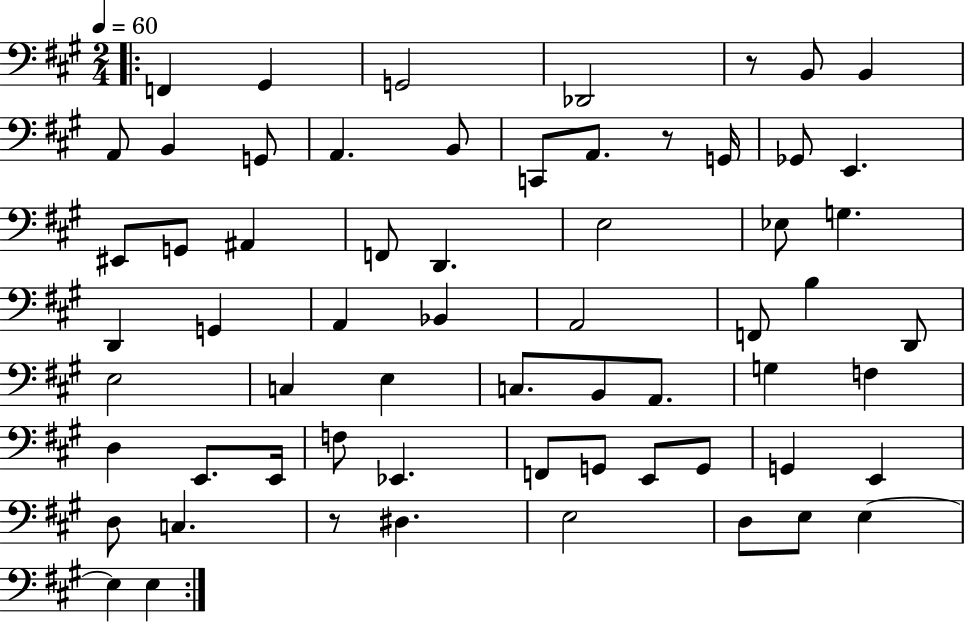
X:1
T:
M:2/4
L:1/8
Q:1/4=60
K:A clef=bass
|: =F,,2 G,,2 | =G,,4 | _D,,4 | z B,, B,,2 |
A,, B,,2 =G,, | A,,3 B,, | =C,, A,,3/2 z =G,,/2 | _G,, E,,3 |
^E,, =G,, ^A,,2 | =F,, D,,3 | E,4 | _E, =G,3 |
D,,2 =G,,2 | A,,2 _B,,2 | A,,4 | =F,, B,2 D,, |
E,4 | =C,2 E,2 | =C,3/2 B,, A,,3/2 | =G,2 =F,2 |
D,2 E,,3/2 E,,/2 | =F, _E,,3 | =F,, =G,, E,, =G,, | =G,,2 E,,2 |
D, =C,3 | z ^D,3 | E,4 | D, E, E,2- |
E,2 E,2 :|